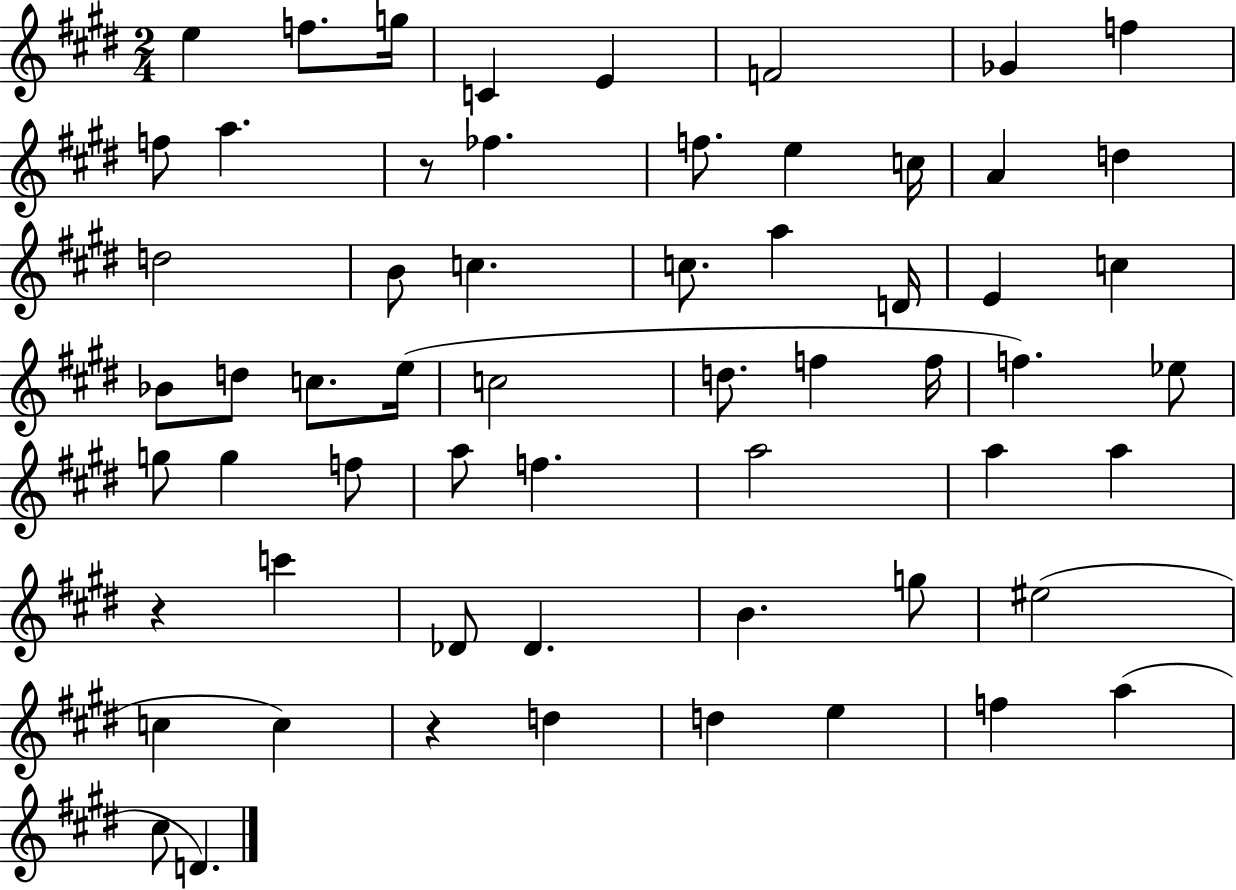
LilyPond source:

{
  \clef treble
  \numericTimeSignature
  \time 2/4
  \key e \major
  e''4 f''8. g''16 | c'4 e'4 | f'2 | ges'4 f''4 | \break f''8 a''4. | r8 fes''4. | f''8. e''4 c''16 | a'4 d''4 | \break d''2 | b'8 c''4. | c''8. a''4 d'16 | e'4 c''4 | \break bes'8 d''8 c''8. e''16( | c''2 | d''8. f''4 f''16 | f''4.) ees''8 | \break g''8 g''4 f''8 | a''8 f''4. | a''2 | a''4 a''4 | \break r4 c'''4 | des'8 des'4. | b'4. g''8 | eis''2( | \break c''4 c''4) | r4 d''4 | d''4 e''4 | f''4 a''4( | \break cis''8 d'4.) | \bar "|."
}